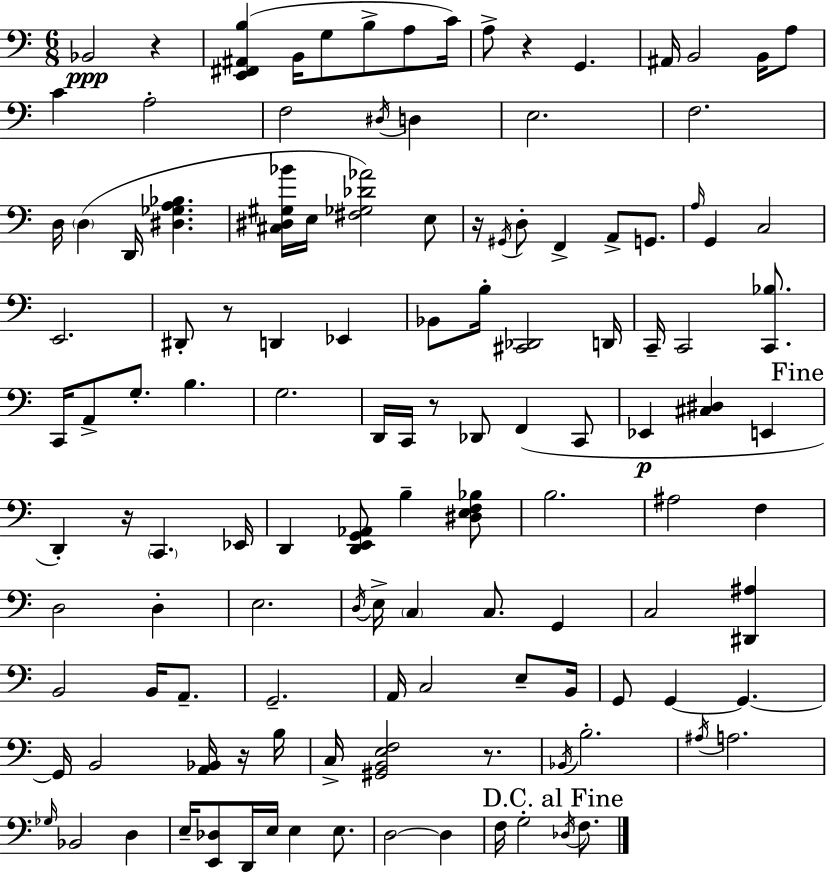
{
  \clef bass
  \numericTimeSignature
  \time 6/8
  \key c \major
  bes,2\ppp r4 | <e, fis, ais, b>4( b,16 g8 b8-> a8 c'16) | a8-> r4 g,4. | ais,16 b,2 b,16 a8 | \break c'4 a2-. | f2 \acciaccatura { dis16 } d4 | e2. | f2. | \break d16 \parenthesize d4( d,16 <dis ges a bes>4. | <cis dis gis bes'>16 e16 <fis ges des' aes'>2) e8 | r16 \acciaccatura { gis,16 } d8-. f,4-> a,8-> g,8. | \grace { a16 } g,4 c2 | \break e,2. | dis,8-. r8 d,4 ees,4 | bes,8 b16-. <cis, des,>2 d,16 | c,16-- c,2 <c, bes>8. | \break c,16 a,8-> g8.-. b4. | g2. | d,16 c,16 r8 des,8 f,4( c,8 | ees,4\p <cis dis>4 e,4 | \break \once \override Score.RehearsalMark.break-visibility = #begin-of-line-invisible \once \override Score.RehearsalMark.self-alignment-X = #RIGHT \mark "Fine" d,4-.) r16 \parenthesize c,4. ees,16 | d,4 <d, e, g, aes,>8 b4-- <dis e f bes>8 | b2. | ais2 f4 | \break d2 d4-. | e2. | \acciaccatura { d16 } e16-> \parenthesize c4 c8. g,4 | c2 <dis, ais>4 | \break b,2 b,16 a,8.-- | g,2.-- | a,16 c2 e8-- b,16 | g,8 g,4~ g,4.~ | \break g,16 b,2 <a, bes,>16 r16 b16 | c16-> <gis, b, e f>2 r8. | \acciaccatura { bes,16 } b2.-. | \acciaccatura { ais16 } a2. | \break \grace { ges16 } bes,2 d4 | e16-- <e, des>8 d,16 e16 e4 e8. | d2~ d4 | f16 g2-. \acciaccatura { des16 } f8. | \break \once \override Score.RehearsalMark.break-visibility = #begin-of-line-invisible \once \override Score.RehearsalMark.self-alignment-X = #RIGHT \mark "D.C. al Fine" \bar "|."
}